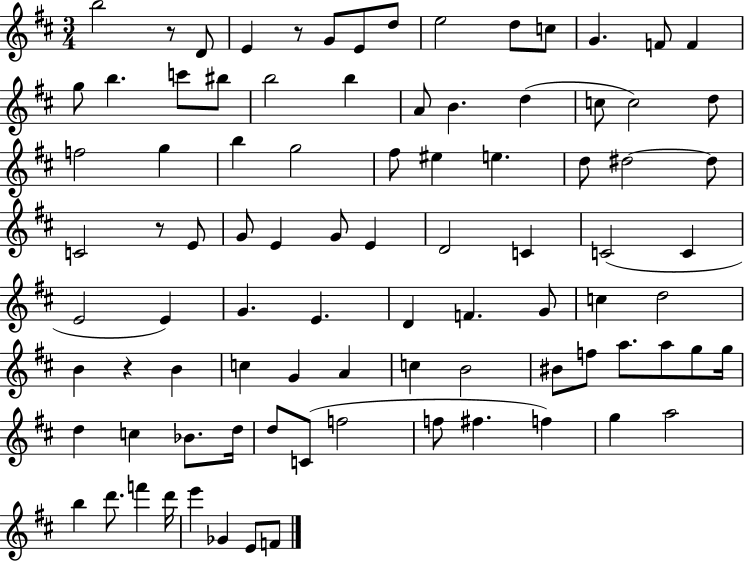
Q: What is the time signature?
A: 3/4